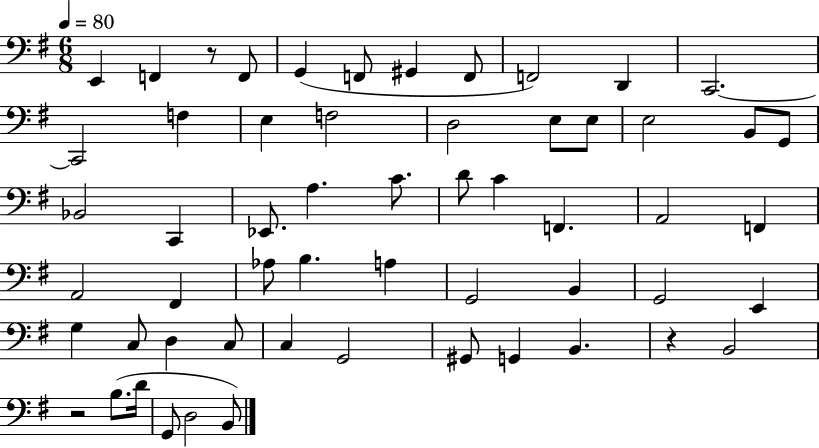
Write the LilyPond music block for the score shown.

{
  \clef bass
  \numericTimeSignature
  \time 6/8
  \key g \major
  \tempo 4 = 80
  e,4 f,4 r8 f,8 | g,4( f,8 gis,4 f,8 | f,2) d,4 | c,2.~ | \break c,2 f4 | e4 f2 | d2 e8 e8 | e2 b,8 g,8 | \break bes,2 c,4 | ees,8. a4. c'8. | d'8 c'4 f,4. | a,2 f,4 | \break a,2 fis,4 | aes8 b4. a4 | g,2 b,4 | g,2 e,4 | \break g4 c8 d4 c8 | c4 g,2 | gis,8 g,4 b,4. | r4 b,2 | \break r2 b8.( d'16 | g,8 d2 b,8) | \bar "|."
}